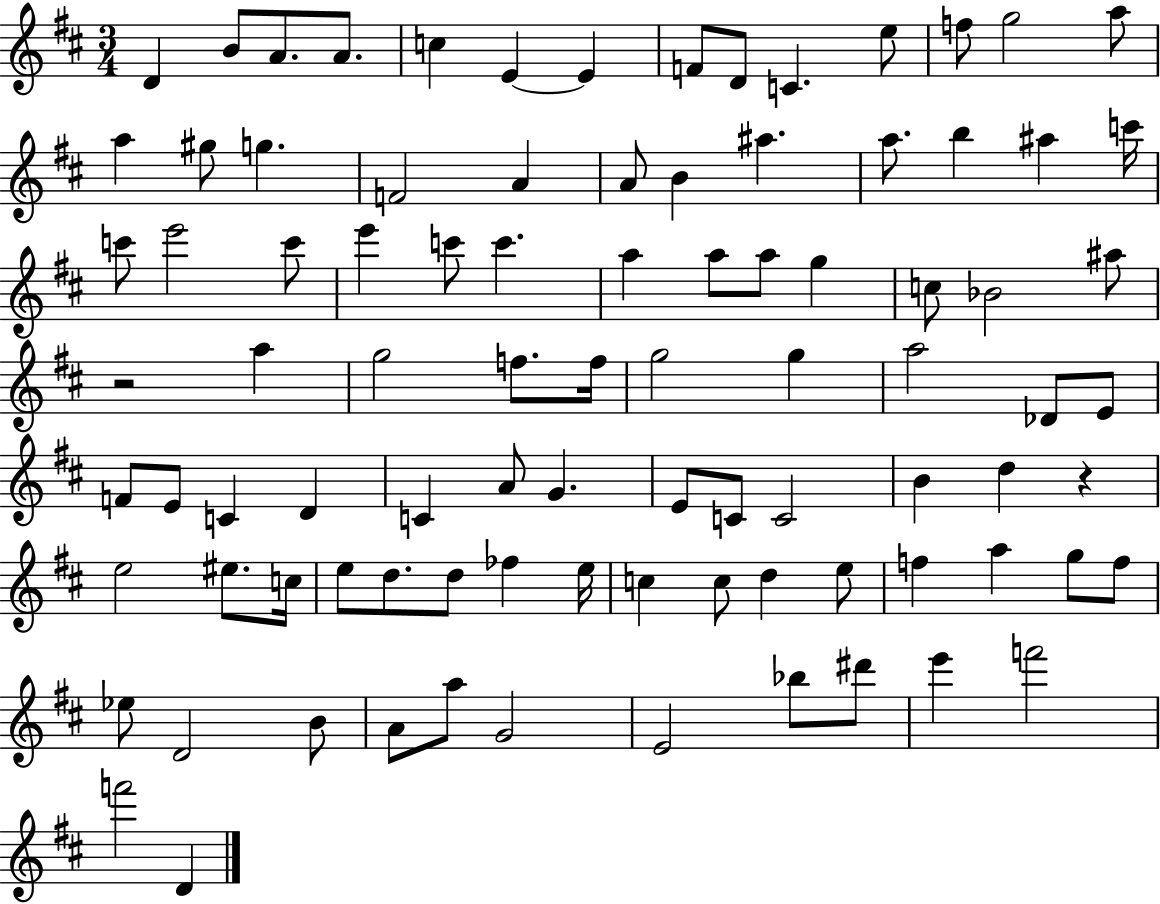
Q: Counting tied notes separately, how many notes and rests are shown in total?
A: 91